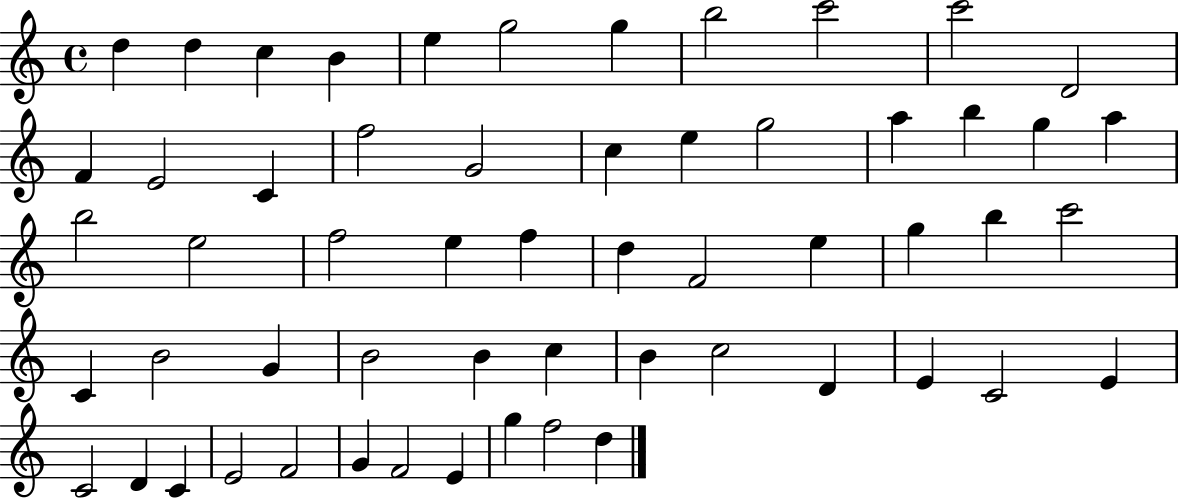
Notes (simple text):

D5/q D5/q C5/q B4/q E5/q G5/h G5/q B5/h C6/h C6/h D4/h F4/q E4/h C4/q F5/h G4/h C5/q E5/q G5/h A5/q B5/q G5/q A5/q B5/h E5/h F5/h E5/q F5/q D5/q F4/h E5/q G5/q B5/q C6/h C4/q B4/h G4/q B4/h B4/q C5/q B4/q C5/h D4/q E4/q C4/h E4/q C4/h D4/q C4/q E4/h F4/h G4/q F4/h E4/q G5/q F5/h D5/q